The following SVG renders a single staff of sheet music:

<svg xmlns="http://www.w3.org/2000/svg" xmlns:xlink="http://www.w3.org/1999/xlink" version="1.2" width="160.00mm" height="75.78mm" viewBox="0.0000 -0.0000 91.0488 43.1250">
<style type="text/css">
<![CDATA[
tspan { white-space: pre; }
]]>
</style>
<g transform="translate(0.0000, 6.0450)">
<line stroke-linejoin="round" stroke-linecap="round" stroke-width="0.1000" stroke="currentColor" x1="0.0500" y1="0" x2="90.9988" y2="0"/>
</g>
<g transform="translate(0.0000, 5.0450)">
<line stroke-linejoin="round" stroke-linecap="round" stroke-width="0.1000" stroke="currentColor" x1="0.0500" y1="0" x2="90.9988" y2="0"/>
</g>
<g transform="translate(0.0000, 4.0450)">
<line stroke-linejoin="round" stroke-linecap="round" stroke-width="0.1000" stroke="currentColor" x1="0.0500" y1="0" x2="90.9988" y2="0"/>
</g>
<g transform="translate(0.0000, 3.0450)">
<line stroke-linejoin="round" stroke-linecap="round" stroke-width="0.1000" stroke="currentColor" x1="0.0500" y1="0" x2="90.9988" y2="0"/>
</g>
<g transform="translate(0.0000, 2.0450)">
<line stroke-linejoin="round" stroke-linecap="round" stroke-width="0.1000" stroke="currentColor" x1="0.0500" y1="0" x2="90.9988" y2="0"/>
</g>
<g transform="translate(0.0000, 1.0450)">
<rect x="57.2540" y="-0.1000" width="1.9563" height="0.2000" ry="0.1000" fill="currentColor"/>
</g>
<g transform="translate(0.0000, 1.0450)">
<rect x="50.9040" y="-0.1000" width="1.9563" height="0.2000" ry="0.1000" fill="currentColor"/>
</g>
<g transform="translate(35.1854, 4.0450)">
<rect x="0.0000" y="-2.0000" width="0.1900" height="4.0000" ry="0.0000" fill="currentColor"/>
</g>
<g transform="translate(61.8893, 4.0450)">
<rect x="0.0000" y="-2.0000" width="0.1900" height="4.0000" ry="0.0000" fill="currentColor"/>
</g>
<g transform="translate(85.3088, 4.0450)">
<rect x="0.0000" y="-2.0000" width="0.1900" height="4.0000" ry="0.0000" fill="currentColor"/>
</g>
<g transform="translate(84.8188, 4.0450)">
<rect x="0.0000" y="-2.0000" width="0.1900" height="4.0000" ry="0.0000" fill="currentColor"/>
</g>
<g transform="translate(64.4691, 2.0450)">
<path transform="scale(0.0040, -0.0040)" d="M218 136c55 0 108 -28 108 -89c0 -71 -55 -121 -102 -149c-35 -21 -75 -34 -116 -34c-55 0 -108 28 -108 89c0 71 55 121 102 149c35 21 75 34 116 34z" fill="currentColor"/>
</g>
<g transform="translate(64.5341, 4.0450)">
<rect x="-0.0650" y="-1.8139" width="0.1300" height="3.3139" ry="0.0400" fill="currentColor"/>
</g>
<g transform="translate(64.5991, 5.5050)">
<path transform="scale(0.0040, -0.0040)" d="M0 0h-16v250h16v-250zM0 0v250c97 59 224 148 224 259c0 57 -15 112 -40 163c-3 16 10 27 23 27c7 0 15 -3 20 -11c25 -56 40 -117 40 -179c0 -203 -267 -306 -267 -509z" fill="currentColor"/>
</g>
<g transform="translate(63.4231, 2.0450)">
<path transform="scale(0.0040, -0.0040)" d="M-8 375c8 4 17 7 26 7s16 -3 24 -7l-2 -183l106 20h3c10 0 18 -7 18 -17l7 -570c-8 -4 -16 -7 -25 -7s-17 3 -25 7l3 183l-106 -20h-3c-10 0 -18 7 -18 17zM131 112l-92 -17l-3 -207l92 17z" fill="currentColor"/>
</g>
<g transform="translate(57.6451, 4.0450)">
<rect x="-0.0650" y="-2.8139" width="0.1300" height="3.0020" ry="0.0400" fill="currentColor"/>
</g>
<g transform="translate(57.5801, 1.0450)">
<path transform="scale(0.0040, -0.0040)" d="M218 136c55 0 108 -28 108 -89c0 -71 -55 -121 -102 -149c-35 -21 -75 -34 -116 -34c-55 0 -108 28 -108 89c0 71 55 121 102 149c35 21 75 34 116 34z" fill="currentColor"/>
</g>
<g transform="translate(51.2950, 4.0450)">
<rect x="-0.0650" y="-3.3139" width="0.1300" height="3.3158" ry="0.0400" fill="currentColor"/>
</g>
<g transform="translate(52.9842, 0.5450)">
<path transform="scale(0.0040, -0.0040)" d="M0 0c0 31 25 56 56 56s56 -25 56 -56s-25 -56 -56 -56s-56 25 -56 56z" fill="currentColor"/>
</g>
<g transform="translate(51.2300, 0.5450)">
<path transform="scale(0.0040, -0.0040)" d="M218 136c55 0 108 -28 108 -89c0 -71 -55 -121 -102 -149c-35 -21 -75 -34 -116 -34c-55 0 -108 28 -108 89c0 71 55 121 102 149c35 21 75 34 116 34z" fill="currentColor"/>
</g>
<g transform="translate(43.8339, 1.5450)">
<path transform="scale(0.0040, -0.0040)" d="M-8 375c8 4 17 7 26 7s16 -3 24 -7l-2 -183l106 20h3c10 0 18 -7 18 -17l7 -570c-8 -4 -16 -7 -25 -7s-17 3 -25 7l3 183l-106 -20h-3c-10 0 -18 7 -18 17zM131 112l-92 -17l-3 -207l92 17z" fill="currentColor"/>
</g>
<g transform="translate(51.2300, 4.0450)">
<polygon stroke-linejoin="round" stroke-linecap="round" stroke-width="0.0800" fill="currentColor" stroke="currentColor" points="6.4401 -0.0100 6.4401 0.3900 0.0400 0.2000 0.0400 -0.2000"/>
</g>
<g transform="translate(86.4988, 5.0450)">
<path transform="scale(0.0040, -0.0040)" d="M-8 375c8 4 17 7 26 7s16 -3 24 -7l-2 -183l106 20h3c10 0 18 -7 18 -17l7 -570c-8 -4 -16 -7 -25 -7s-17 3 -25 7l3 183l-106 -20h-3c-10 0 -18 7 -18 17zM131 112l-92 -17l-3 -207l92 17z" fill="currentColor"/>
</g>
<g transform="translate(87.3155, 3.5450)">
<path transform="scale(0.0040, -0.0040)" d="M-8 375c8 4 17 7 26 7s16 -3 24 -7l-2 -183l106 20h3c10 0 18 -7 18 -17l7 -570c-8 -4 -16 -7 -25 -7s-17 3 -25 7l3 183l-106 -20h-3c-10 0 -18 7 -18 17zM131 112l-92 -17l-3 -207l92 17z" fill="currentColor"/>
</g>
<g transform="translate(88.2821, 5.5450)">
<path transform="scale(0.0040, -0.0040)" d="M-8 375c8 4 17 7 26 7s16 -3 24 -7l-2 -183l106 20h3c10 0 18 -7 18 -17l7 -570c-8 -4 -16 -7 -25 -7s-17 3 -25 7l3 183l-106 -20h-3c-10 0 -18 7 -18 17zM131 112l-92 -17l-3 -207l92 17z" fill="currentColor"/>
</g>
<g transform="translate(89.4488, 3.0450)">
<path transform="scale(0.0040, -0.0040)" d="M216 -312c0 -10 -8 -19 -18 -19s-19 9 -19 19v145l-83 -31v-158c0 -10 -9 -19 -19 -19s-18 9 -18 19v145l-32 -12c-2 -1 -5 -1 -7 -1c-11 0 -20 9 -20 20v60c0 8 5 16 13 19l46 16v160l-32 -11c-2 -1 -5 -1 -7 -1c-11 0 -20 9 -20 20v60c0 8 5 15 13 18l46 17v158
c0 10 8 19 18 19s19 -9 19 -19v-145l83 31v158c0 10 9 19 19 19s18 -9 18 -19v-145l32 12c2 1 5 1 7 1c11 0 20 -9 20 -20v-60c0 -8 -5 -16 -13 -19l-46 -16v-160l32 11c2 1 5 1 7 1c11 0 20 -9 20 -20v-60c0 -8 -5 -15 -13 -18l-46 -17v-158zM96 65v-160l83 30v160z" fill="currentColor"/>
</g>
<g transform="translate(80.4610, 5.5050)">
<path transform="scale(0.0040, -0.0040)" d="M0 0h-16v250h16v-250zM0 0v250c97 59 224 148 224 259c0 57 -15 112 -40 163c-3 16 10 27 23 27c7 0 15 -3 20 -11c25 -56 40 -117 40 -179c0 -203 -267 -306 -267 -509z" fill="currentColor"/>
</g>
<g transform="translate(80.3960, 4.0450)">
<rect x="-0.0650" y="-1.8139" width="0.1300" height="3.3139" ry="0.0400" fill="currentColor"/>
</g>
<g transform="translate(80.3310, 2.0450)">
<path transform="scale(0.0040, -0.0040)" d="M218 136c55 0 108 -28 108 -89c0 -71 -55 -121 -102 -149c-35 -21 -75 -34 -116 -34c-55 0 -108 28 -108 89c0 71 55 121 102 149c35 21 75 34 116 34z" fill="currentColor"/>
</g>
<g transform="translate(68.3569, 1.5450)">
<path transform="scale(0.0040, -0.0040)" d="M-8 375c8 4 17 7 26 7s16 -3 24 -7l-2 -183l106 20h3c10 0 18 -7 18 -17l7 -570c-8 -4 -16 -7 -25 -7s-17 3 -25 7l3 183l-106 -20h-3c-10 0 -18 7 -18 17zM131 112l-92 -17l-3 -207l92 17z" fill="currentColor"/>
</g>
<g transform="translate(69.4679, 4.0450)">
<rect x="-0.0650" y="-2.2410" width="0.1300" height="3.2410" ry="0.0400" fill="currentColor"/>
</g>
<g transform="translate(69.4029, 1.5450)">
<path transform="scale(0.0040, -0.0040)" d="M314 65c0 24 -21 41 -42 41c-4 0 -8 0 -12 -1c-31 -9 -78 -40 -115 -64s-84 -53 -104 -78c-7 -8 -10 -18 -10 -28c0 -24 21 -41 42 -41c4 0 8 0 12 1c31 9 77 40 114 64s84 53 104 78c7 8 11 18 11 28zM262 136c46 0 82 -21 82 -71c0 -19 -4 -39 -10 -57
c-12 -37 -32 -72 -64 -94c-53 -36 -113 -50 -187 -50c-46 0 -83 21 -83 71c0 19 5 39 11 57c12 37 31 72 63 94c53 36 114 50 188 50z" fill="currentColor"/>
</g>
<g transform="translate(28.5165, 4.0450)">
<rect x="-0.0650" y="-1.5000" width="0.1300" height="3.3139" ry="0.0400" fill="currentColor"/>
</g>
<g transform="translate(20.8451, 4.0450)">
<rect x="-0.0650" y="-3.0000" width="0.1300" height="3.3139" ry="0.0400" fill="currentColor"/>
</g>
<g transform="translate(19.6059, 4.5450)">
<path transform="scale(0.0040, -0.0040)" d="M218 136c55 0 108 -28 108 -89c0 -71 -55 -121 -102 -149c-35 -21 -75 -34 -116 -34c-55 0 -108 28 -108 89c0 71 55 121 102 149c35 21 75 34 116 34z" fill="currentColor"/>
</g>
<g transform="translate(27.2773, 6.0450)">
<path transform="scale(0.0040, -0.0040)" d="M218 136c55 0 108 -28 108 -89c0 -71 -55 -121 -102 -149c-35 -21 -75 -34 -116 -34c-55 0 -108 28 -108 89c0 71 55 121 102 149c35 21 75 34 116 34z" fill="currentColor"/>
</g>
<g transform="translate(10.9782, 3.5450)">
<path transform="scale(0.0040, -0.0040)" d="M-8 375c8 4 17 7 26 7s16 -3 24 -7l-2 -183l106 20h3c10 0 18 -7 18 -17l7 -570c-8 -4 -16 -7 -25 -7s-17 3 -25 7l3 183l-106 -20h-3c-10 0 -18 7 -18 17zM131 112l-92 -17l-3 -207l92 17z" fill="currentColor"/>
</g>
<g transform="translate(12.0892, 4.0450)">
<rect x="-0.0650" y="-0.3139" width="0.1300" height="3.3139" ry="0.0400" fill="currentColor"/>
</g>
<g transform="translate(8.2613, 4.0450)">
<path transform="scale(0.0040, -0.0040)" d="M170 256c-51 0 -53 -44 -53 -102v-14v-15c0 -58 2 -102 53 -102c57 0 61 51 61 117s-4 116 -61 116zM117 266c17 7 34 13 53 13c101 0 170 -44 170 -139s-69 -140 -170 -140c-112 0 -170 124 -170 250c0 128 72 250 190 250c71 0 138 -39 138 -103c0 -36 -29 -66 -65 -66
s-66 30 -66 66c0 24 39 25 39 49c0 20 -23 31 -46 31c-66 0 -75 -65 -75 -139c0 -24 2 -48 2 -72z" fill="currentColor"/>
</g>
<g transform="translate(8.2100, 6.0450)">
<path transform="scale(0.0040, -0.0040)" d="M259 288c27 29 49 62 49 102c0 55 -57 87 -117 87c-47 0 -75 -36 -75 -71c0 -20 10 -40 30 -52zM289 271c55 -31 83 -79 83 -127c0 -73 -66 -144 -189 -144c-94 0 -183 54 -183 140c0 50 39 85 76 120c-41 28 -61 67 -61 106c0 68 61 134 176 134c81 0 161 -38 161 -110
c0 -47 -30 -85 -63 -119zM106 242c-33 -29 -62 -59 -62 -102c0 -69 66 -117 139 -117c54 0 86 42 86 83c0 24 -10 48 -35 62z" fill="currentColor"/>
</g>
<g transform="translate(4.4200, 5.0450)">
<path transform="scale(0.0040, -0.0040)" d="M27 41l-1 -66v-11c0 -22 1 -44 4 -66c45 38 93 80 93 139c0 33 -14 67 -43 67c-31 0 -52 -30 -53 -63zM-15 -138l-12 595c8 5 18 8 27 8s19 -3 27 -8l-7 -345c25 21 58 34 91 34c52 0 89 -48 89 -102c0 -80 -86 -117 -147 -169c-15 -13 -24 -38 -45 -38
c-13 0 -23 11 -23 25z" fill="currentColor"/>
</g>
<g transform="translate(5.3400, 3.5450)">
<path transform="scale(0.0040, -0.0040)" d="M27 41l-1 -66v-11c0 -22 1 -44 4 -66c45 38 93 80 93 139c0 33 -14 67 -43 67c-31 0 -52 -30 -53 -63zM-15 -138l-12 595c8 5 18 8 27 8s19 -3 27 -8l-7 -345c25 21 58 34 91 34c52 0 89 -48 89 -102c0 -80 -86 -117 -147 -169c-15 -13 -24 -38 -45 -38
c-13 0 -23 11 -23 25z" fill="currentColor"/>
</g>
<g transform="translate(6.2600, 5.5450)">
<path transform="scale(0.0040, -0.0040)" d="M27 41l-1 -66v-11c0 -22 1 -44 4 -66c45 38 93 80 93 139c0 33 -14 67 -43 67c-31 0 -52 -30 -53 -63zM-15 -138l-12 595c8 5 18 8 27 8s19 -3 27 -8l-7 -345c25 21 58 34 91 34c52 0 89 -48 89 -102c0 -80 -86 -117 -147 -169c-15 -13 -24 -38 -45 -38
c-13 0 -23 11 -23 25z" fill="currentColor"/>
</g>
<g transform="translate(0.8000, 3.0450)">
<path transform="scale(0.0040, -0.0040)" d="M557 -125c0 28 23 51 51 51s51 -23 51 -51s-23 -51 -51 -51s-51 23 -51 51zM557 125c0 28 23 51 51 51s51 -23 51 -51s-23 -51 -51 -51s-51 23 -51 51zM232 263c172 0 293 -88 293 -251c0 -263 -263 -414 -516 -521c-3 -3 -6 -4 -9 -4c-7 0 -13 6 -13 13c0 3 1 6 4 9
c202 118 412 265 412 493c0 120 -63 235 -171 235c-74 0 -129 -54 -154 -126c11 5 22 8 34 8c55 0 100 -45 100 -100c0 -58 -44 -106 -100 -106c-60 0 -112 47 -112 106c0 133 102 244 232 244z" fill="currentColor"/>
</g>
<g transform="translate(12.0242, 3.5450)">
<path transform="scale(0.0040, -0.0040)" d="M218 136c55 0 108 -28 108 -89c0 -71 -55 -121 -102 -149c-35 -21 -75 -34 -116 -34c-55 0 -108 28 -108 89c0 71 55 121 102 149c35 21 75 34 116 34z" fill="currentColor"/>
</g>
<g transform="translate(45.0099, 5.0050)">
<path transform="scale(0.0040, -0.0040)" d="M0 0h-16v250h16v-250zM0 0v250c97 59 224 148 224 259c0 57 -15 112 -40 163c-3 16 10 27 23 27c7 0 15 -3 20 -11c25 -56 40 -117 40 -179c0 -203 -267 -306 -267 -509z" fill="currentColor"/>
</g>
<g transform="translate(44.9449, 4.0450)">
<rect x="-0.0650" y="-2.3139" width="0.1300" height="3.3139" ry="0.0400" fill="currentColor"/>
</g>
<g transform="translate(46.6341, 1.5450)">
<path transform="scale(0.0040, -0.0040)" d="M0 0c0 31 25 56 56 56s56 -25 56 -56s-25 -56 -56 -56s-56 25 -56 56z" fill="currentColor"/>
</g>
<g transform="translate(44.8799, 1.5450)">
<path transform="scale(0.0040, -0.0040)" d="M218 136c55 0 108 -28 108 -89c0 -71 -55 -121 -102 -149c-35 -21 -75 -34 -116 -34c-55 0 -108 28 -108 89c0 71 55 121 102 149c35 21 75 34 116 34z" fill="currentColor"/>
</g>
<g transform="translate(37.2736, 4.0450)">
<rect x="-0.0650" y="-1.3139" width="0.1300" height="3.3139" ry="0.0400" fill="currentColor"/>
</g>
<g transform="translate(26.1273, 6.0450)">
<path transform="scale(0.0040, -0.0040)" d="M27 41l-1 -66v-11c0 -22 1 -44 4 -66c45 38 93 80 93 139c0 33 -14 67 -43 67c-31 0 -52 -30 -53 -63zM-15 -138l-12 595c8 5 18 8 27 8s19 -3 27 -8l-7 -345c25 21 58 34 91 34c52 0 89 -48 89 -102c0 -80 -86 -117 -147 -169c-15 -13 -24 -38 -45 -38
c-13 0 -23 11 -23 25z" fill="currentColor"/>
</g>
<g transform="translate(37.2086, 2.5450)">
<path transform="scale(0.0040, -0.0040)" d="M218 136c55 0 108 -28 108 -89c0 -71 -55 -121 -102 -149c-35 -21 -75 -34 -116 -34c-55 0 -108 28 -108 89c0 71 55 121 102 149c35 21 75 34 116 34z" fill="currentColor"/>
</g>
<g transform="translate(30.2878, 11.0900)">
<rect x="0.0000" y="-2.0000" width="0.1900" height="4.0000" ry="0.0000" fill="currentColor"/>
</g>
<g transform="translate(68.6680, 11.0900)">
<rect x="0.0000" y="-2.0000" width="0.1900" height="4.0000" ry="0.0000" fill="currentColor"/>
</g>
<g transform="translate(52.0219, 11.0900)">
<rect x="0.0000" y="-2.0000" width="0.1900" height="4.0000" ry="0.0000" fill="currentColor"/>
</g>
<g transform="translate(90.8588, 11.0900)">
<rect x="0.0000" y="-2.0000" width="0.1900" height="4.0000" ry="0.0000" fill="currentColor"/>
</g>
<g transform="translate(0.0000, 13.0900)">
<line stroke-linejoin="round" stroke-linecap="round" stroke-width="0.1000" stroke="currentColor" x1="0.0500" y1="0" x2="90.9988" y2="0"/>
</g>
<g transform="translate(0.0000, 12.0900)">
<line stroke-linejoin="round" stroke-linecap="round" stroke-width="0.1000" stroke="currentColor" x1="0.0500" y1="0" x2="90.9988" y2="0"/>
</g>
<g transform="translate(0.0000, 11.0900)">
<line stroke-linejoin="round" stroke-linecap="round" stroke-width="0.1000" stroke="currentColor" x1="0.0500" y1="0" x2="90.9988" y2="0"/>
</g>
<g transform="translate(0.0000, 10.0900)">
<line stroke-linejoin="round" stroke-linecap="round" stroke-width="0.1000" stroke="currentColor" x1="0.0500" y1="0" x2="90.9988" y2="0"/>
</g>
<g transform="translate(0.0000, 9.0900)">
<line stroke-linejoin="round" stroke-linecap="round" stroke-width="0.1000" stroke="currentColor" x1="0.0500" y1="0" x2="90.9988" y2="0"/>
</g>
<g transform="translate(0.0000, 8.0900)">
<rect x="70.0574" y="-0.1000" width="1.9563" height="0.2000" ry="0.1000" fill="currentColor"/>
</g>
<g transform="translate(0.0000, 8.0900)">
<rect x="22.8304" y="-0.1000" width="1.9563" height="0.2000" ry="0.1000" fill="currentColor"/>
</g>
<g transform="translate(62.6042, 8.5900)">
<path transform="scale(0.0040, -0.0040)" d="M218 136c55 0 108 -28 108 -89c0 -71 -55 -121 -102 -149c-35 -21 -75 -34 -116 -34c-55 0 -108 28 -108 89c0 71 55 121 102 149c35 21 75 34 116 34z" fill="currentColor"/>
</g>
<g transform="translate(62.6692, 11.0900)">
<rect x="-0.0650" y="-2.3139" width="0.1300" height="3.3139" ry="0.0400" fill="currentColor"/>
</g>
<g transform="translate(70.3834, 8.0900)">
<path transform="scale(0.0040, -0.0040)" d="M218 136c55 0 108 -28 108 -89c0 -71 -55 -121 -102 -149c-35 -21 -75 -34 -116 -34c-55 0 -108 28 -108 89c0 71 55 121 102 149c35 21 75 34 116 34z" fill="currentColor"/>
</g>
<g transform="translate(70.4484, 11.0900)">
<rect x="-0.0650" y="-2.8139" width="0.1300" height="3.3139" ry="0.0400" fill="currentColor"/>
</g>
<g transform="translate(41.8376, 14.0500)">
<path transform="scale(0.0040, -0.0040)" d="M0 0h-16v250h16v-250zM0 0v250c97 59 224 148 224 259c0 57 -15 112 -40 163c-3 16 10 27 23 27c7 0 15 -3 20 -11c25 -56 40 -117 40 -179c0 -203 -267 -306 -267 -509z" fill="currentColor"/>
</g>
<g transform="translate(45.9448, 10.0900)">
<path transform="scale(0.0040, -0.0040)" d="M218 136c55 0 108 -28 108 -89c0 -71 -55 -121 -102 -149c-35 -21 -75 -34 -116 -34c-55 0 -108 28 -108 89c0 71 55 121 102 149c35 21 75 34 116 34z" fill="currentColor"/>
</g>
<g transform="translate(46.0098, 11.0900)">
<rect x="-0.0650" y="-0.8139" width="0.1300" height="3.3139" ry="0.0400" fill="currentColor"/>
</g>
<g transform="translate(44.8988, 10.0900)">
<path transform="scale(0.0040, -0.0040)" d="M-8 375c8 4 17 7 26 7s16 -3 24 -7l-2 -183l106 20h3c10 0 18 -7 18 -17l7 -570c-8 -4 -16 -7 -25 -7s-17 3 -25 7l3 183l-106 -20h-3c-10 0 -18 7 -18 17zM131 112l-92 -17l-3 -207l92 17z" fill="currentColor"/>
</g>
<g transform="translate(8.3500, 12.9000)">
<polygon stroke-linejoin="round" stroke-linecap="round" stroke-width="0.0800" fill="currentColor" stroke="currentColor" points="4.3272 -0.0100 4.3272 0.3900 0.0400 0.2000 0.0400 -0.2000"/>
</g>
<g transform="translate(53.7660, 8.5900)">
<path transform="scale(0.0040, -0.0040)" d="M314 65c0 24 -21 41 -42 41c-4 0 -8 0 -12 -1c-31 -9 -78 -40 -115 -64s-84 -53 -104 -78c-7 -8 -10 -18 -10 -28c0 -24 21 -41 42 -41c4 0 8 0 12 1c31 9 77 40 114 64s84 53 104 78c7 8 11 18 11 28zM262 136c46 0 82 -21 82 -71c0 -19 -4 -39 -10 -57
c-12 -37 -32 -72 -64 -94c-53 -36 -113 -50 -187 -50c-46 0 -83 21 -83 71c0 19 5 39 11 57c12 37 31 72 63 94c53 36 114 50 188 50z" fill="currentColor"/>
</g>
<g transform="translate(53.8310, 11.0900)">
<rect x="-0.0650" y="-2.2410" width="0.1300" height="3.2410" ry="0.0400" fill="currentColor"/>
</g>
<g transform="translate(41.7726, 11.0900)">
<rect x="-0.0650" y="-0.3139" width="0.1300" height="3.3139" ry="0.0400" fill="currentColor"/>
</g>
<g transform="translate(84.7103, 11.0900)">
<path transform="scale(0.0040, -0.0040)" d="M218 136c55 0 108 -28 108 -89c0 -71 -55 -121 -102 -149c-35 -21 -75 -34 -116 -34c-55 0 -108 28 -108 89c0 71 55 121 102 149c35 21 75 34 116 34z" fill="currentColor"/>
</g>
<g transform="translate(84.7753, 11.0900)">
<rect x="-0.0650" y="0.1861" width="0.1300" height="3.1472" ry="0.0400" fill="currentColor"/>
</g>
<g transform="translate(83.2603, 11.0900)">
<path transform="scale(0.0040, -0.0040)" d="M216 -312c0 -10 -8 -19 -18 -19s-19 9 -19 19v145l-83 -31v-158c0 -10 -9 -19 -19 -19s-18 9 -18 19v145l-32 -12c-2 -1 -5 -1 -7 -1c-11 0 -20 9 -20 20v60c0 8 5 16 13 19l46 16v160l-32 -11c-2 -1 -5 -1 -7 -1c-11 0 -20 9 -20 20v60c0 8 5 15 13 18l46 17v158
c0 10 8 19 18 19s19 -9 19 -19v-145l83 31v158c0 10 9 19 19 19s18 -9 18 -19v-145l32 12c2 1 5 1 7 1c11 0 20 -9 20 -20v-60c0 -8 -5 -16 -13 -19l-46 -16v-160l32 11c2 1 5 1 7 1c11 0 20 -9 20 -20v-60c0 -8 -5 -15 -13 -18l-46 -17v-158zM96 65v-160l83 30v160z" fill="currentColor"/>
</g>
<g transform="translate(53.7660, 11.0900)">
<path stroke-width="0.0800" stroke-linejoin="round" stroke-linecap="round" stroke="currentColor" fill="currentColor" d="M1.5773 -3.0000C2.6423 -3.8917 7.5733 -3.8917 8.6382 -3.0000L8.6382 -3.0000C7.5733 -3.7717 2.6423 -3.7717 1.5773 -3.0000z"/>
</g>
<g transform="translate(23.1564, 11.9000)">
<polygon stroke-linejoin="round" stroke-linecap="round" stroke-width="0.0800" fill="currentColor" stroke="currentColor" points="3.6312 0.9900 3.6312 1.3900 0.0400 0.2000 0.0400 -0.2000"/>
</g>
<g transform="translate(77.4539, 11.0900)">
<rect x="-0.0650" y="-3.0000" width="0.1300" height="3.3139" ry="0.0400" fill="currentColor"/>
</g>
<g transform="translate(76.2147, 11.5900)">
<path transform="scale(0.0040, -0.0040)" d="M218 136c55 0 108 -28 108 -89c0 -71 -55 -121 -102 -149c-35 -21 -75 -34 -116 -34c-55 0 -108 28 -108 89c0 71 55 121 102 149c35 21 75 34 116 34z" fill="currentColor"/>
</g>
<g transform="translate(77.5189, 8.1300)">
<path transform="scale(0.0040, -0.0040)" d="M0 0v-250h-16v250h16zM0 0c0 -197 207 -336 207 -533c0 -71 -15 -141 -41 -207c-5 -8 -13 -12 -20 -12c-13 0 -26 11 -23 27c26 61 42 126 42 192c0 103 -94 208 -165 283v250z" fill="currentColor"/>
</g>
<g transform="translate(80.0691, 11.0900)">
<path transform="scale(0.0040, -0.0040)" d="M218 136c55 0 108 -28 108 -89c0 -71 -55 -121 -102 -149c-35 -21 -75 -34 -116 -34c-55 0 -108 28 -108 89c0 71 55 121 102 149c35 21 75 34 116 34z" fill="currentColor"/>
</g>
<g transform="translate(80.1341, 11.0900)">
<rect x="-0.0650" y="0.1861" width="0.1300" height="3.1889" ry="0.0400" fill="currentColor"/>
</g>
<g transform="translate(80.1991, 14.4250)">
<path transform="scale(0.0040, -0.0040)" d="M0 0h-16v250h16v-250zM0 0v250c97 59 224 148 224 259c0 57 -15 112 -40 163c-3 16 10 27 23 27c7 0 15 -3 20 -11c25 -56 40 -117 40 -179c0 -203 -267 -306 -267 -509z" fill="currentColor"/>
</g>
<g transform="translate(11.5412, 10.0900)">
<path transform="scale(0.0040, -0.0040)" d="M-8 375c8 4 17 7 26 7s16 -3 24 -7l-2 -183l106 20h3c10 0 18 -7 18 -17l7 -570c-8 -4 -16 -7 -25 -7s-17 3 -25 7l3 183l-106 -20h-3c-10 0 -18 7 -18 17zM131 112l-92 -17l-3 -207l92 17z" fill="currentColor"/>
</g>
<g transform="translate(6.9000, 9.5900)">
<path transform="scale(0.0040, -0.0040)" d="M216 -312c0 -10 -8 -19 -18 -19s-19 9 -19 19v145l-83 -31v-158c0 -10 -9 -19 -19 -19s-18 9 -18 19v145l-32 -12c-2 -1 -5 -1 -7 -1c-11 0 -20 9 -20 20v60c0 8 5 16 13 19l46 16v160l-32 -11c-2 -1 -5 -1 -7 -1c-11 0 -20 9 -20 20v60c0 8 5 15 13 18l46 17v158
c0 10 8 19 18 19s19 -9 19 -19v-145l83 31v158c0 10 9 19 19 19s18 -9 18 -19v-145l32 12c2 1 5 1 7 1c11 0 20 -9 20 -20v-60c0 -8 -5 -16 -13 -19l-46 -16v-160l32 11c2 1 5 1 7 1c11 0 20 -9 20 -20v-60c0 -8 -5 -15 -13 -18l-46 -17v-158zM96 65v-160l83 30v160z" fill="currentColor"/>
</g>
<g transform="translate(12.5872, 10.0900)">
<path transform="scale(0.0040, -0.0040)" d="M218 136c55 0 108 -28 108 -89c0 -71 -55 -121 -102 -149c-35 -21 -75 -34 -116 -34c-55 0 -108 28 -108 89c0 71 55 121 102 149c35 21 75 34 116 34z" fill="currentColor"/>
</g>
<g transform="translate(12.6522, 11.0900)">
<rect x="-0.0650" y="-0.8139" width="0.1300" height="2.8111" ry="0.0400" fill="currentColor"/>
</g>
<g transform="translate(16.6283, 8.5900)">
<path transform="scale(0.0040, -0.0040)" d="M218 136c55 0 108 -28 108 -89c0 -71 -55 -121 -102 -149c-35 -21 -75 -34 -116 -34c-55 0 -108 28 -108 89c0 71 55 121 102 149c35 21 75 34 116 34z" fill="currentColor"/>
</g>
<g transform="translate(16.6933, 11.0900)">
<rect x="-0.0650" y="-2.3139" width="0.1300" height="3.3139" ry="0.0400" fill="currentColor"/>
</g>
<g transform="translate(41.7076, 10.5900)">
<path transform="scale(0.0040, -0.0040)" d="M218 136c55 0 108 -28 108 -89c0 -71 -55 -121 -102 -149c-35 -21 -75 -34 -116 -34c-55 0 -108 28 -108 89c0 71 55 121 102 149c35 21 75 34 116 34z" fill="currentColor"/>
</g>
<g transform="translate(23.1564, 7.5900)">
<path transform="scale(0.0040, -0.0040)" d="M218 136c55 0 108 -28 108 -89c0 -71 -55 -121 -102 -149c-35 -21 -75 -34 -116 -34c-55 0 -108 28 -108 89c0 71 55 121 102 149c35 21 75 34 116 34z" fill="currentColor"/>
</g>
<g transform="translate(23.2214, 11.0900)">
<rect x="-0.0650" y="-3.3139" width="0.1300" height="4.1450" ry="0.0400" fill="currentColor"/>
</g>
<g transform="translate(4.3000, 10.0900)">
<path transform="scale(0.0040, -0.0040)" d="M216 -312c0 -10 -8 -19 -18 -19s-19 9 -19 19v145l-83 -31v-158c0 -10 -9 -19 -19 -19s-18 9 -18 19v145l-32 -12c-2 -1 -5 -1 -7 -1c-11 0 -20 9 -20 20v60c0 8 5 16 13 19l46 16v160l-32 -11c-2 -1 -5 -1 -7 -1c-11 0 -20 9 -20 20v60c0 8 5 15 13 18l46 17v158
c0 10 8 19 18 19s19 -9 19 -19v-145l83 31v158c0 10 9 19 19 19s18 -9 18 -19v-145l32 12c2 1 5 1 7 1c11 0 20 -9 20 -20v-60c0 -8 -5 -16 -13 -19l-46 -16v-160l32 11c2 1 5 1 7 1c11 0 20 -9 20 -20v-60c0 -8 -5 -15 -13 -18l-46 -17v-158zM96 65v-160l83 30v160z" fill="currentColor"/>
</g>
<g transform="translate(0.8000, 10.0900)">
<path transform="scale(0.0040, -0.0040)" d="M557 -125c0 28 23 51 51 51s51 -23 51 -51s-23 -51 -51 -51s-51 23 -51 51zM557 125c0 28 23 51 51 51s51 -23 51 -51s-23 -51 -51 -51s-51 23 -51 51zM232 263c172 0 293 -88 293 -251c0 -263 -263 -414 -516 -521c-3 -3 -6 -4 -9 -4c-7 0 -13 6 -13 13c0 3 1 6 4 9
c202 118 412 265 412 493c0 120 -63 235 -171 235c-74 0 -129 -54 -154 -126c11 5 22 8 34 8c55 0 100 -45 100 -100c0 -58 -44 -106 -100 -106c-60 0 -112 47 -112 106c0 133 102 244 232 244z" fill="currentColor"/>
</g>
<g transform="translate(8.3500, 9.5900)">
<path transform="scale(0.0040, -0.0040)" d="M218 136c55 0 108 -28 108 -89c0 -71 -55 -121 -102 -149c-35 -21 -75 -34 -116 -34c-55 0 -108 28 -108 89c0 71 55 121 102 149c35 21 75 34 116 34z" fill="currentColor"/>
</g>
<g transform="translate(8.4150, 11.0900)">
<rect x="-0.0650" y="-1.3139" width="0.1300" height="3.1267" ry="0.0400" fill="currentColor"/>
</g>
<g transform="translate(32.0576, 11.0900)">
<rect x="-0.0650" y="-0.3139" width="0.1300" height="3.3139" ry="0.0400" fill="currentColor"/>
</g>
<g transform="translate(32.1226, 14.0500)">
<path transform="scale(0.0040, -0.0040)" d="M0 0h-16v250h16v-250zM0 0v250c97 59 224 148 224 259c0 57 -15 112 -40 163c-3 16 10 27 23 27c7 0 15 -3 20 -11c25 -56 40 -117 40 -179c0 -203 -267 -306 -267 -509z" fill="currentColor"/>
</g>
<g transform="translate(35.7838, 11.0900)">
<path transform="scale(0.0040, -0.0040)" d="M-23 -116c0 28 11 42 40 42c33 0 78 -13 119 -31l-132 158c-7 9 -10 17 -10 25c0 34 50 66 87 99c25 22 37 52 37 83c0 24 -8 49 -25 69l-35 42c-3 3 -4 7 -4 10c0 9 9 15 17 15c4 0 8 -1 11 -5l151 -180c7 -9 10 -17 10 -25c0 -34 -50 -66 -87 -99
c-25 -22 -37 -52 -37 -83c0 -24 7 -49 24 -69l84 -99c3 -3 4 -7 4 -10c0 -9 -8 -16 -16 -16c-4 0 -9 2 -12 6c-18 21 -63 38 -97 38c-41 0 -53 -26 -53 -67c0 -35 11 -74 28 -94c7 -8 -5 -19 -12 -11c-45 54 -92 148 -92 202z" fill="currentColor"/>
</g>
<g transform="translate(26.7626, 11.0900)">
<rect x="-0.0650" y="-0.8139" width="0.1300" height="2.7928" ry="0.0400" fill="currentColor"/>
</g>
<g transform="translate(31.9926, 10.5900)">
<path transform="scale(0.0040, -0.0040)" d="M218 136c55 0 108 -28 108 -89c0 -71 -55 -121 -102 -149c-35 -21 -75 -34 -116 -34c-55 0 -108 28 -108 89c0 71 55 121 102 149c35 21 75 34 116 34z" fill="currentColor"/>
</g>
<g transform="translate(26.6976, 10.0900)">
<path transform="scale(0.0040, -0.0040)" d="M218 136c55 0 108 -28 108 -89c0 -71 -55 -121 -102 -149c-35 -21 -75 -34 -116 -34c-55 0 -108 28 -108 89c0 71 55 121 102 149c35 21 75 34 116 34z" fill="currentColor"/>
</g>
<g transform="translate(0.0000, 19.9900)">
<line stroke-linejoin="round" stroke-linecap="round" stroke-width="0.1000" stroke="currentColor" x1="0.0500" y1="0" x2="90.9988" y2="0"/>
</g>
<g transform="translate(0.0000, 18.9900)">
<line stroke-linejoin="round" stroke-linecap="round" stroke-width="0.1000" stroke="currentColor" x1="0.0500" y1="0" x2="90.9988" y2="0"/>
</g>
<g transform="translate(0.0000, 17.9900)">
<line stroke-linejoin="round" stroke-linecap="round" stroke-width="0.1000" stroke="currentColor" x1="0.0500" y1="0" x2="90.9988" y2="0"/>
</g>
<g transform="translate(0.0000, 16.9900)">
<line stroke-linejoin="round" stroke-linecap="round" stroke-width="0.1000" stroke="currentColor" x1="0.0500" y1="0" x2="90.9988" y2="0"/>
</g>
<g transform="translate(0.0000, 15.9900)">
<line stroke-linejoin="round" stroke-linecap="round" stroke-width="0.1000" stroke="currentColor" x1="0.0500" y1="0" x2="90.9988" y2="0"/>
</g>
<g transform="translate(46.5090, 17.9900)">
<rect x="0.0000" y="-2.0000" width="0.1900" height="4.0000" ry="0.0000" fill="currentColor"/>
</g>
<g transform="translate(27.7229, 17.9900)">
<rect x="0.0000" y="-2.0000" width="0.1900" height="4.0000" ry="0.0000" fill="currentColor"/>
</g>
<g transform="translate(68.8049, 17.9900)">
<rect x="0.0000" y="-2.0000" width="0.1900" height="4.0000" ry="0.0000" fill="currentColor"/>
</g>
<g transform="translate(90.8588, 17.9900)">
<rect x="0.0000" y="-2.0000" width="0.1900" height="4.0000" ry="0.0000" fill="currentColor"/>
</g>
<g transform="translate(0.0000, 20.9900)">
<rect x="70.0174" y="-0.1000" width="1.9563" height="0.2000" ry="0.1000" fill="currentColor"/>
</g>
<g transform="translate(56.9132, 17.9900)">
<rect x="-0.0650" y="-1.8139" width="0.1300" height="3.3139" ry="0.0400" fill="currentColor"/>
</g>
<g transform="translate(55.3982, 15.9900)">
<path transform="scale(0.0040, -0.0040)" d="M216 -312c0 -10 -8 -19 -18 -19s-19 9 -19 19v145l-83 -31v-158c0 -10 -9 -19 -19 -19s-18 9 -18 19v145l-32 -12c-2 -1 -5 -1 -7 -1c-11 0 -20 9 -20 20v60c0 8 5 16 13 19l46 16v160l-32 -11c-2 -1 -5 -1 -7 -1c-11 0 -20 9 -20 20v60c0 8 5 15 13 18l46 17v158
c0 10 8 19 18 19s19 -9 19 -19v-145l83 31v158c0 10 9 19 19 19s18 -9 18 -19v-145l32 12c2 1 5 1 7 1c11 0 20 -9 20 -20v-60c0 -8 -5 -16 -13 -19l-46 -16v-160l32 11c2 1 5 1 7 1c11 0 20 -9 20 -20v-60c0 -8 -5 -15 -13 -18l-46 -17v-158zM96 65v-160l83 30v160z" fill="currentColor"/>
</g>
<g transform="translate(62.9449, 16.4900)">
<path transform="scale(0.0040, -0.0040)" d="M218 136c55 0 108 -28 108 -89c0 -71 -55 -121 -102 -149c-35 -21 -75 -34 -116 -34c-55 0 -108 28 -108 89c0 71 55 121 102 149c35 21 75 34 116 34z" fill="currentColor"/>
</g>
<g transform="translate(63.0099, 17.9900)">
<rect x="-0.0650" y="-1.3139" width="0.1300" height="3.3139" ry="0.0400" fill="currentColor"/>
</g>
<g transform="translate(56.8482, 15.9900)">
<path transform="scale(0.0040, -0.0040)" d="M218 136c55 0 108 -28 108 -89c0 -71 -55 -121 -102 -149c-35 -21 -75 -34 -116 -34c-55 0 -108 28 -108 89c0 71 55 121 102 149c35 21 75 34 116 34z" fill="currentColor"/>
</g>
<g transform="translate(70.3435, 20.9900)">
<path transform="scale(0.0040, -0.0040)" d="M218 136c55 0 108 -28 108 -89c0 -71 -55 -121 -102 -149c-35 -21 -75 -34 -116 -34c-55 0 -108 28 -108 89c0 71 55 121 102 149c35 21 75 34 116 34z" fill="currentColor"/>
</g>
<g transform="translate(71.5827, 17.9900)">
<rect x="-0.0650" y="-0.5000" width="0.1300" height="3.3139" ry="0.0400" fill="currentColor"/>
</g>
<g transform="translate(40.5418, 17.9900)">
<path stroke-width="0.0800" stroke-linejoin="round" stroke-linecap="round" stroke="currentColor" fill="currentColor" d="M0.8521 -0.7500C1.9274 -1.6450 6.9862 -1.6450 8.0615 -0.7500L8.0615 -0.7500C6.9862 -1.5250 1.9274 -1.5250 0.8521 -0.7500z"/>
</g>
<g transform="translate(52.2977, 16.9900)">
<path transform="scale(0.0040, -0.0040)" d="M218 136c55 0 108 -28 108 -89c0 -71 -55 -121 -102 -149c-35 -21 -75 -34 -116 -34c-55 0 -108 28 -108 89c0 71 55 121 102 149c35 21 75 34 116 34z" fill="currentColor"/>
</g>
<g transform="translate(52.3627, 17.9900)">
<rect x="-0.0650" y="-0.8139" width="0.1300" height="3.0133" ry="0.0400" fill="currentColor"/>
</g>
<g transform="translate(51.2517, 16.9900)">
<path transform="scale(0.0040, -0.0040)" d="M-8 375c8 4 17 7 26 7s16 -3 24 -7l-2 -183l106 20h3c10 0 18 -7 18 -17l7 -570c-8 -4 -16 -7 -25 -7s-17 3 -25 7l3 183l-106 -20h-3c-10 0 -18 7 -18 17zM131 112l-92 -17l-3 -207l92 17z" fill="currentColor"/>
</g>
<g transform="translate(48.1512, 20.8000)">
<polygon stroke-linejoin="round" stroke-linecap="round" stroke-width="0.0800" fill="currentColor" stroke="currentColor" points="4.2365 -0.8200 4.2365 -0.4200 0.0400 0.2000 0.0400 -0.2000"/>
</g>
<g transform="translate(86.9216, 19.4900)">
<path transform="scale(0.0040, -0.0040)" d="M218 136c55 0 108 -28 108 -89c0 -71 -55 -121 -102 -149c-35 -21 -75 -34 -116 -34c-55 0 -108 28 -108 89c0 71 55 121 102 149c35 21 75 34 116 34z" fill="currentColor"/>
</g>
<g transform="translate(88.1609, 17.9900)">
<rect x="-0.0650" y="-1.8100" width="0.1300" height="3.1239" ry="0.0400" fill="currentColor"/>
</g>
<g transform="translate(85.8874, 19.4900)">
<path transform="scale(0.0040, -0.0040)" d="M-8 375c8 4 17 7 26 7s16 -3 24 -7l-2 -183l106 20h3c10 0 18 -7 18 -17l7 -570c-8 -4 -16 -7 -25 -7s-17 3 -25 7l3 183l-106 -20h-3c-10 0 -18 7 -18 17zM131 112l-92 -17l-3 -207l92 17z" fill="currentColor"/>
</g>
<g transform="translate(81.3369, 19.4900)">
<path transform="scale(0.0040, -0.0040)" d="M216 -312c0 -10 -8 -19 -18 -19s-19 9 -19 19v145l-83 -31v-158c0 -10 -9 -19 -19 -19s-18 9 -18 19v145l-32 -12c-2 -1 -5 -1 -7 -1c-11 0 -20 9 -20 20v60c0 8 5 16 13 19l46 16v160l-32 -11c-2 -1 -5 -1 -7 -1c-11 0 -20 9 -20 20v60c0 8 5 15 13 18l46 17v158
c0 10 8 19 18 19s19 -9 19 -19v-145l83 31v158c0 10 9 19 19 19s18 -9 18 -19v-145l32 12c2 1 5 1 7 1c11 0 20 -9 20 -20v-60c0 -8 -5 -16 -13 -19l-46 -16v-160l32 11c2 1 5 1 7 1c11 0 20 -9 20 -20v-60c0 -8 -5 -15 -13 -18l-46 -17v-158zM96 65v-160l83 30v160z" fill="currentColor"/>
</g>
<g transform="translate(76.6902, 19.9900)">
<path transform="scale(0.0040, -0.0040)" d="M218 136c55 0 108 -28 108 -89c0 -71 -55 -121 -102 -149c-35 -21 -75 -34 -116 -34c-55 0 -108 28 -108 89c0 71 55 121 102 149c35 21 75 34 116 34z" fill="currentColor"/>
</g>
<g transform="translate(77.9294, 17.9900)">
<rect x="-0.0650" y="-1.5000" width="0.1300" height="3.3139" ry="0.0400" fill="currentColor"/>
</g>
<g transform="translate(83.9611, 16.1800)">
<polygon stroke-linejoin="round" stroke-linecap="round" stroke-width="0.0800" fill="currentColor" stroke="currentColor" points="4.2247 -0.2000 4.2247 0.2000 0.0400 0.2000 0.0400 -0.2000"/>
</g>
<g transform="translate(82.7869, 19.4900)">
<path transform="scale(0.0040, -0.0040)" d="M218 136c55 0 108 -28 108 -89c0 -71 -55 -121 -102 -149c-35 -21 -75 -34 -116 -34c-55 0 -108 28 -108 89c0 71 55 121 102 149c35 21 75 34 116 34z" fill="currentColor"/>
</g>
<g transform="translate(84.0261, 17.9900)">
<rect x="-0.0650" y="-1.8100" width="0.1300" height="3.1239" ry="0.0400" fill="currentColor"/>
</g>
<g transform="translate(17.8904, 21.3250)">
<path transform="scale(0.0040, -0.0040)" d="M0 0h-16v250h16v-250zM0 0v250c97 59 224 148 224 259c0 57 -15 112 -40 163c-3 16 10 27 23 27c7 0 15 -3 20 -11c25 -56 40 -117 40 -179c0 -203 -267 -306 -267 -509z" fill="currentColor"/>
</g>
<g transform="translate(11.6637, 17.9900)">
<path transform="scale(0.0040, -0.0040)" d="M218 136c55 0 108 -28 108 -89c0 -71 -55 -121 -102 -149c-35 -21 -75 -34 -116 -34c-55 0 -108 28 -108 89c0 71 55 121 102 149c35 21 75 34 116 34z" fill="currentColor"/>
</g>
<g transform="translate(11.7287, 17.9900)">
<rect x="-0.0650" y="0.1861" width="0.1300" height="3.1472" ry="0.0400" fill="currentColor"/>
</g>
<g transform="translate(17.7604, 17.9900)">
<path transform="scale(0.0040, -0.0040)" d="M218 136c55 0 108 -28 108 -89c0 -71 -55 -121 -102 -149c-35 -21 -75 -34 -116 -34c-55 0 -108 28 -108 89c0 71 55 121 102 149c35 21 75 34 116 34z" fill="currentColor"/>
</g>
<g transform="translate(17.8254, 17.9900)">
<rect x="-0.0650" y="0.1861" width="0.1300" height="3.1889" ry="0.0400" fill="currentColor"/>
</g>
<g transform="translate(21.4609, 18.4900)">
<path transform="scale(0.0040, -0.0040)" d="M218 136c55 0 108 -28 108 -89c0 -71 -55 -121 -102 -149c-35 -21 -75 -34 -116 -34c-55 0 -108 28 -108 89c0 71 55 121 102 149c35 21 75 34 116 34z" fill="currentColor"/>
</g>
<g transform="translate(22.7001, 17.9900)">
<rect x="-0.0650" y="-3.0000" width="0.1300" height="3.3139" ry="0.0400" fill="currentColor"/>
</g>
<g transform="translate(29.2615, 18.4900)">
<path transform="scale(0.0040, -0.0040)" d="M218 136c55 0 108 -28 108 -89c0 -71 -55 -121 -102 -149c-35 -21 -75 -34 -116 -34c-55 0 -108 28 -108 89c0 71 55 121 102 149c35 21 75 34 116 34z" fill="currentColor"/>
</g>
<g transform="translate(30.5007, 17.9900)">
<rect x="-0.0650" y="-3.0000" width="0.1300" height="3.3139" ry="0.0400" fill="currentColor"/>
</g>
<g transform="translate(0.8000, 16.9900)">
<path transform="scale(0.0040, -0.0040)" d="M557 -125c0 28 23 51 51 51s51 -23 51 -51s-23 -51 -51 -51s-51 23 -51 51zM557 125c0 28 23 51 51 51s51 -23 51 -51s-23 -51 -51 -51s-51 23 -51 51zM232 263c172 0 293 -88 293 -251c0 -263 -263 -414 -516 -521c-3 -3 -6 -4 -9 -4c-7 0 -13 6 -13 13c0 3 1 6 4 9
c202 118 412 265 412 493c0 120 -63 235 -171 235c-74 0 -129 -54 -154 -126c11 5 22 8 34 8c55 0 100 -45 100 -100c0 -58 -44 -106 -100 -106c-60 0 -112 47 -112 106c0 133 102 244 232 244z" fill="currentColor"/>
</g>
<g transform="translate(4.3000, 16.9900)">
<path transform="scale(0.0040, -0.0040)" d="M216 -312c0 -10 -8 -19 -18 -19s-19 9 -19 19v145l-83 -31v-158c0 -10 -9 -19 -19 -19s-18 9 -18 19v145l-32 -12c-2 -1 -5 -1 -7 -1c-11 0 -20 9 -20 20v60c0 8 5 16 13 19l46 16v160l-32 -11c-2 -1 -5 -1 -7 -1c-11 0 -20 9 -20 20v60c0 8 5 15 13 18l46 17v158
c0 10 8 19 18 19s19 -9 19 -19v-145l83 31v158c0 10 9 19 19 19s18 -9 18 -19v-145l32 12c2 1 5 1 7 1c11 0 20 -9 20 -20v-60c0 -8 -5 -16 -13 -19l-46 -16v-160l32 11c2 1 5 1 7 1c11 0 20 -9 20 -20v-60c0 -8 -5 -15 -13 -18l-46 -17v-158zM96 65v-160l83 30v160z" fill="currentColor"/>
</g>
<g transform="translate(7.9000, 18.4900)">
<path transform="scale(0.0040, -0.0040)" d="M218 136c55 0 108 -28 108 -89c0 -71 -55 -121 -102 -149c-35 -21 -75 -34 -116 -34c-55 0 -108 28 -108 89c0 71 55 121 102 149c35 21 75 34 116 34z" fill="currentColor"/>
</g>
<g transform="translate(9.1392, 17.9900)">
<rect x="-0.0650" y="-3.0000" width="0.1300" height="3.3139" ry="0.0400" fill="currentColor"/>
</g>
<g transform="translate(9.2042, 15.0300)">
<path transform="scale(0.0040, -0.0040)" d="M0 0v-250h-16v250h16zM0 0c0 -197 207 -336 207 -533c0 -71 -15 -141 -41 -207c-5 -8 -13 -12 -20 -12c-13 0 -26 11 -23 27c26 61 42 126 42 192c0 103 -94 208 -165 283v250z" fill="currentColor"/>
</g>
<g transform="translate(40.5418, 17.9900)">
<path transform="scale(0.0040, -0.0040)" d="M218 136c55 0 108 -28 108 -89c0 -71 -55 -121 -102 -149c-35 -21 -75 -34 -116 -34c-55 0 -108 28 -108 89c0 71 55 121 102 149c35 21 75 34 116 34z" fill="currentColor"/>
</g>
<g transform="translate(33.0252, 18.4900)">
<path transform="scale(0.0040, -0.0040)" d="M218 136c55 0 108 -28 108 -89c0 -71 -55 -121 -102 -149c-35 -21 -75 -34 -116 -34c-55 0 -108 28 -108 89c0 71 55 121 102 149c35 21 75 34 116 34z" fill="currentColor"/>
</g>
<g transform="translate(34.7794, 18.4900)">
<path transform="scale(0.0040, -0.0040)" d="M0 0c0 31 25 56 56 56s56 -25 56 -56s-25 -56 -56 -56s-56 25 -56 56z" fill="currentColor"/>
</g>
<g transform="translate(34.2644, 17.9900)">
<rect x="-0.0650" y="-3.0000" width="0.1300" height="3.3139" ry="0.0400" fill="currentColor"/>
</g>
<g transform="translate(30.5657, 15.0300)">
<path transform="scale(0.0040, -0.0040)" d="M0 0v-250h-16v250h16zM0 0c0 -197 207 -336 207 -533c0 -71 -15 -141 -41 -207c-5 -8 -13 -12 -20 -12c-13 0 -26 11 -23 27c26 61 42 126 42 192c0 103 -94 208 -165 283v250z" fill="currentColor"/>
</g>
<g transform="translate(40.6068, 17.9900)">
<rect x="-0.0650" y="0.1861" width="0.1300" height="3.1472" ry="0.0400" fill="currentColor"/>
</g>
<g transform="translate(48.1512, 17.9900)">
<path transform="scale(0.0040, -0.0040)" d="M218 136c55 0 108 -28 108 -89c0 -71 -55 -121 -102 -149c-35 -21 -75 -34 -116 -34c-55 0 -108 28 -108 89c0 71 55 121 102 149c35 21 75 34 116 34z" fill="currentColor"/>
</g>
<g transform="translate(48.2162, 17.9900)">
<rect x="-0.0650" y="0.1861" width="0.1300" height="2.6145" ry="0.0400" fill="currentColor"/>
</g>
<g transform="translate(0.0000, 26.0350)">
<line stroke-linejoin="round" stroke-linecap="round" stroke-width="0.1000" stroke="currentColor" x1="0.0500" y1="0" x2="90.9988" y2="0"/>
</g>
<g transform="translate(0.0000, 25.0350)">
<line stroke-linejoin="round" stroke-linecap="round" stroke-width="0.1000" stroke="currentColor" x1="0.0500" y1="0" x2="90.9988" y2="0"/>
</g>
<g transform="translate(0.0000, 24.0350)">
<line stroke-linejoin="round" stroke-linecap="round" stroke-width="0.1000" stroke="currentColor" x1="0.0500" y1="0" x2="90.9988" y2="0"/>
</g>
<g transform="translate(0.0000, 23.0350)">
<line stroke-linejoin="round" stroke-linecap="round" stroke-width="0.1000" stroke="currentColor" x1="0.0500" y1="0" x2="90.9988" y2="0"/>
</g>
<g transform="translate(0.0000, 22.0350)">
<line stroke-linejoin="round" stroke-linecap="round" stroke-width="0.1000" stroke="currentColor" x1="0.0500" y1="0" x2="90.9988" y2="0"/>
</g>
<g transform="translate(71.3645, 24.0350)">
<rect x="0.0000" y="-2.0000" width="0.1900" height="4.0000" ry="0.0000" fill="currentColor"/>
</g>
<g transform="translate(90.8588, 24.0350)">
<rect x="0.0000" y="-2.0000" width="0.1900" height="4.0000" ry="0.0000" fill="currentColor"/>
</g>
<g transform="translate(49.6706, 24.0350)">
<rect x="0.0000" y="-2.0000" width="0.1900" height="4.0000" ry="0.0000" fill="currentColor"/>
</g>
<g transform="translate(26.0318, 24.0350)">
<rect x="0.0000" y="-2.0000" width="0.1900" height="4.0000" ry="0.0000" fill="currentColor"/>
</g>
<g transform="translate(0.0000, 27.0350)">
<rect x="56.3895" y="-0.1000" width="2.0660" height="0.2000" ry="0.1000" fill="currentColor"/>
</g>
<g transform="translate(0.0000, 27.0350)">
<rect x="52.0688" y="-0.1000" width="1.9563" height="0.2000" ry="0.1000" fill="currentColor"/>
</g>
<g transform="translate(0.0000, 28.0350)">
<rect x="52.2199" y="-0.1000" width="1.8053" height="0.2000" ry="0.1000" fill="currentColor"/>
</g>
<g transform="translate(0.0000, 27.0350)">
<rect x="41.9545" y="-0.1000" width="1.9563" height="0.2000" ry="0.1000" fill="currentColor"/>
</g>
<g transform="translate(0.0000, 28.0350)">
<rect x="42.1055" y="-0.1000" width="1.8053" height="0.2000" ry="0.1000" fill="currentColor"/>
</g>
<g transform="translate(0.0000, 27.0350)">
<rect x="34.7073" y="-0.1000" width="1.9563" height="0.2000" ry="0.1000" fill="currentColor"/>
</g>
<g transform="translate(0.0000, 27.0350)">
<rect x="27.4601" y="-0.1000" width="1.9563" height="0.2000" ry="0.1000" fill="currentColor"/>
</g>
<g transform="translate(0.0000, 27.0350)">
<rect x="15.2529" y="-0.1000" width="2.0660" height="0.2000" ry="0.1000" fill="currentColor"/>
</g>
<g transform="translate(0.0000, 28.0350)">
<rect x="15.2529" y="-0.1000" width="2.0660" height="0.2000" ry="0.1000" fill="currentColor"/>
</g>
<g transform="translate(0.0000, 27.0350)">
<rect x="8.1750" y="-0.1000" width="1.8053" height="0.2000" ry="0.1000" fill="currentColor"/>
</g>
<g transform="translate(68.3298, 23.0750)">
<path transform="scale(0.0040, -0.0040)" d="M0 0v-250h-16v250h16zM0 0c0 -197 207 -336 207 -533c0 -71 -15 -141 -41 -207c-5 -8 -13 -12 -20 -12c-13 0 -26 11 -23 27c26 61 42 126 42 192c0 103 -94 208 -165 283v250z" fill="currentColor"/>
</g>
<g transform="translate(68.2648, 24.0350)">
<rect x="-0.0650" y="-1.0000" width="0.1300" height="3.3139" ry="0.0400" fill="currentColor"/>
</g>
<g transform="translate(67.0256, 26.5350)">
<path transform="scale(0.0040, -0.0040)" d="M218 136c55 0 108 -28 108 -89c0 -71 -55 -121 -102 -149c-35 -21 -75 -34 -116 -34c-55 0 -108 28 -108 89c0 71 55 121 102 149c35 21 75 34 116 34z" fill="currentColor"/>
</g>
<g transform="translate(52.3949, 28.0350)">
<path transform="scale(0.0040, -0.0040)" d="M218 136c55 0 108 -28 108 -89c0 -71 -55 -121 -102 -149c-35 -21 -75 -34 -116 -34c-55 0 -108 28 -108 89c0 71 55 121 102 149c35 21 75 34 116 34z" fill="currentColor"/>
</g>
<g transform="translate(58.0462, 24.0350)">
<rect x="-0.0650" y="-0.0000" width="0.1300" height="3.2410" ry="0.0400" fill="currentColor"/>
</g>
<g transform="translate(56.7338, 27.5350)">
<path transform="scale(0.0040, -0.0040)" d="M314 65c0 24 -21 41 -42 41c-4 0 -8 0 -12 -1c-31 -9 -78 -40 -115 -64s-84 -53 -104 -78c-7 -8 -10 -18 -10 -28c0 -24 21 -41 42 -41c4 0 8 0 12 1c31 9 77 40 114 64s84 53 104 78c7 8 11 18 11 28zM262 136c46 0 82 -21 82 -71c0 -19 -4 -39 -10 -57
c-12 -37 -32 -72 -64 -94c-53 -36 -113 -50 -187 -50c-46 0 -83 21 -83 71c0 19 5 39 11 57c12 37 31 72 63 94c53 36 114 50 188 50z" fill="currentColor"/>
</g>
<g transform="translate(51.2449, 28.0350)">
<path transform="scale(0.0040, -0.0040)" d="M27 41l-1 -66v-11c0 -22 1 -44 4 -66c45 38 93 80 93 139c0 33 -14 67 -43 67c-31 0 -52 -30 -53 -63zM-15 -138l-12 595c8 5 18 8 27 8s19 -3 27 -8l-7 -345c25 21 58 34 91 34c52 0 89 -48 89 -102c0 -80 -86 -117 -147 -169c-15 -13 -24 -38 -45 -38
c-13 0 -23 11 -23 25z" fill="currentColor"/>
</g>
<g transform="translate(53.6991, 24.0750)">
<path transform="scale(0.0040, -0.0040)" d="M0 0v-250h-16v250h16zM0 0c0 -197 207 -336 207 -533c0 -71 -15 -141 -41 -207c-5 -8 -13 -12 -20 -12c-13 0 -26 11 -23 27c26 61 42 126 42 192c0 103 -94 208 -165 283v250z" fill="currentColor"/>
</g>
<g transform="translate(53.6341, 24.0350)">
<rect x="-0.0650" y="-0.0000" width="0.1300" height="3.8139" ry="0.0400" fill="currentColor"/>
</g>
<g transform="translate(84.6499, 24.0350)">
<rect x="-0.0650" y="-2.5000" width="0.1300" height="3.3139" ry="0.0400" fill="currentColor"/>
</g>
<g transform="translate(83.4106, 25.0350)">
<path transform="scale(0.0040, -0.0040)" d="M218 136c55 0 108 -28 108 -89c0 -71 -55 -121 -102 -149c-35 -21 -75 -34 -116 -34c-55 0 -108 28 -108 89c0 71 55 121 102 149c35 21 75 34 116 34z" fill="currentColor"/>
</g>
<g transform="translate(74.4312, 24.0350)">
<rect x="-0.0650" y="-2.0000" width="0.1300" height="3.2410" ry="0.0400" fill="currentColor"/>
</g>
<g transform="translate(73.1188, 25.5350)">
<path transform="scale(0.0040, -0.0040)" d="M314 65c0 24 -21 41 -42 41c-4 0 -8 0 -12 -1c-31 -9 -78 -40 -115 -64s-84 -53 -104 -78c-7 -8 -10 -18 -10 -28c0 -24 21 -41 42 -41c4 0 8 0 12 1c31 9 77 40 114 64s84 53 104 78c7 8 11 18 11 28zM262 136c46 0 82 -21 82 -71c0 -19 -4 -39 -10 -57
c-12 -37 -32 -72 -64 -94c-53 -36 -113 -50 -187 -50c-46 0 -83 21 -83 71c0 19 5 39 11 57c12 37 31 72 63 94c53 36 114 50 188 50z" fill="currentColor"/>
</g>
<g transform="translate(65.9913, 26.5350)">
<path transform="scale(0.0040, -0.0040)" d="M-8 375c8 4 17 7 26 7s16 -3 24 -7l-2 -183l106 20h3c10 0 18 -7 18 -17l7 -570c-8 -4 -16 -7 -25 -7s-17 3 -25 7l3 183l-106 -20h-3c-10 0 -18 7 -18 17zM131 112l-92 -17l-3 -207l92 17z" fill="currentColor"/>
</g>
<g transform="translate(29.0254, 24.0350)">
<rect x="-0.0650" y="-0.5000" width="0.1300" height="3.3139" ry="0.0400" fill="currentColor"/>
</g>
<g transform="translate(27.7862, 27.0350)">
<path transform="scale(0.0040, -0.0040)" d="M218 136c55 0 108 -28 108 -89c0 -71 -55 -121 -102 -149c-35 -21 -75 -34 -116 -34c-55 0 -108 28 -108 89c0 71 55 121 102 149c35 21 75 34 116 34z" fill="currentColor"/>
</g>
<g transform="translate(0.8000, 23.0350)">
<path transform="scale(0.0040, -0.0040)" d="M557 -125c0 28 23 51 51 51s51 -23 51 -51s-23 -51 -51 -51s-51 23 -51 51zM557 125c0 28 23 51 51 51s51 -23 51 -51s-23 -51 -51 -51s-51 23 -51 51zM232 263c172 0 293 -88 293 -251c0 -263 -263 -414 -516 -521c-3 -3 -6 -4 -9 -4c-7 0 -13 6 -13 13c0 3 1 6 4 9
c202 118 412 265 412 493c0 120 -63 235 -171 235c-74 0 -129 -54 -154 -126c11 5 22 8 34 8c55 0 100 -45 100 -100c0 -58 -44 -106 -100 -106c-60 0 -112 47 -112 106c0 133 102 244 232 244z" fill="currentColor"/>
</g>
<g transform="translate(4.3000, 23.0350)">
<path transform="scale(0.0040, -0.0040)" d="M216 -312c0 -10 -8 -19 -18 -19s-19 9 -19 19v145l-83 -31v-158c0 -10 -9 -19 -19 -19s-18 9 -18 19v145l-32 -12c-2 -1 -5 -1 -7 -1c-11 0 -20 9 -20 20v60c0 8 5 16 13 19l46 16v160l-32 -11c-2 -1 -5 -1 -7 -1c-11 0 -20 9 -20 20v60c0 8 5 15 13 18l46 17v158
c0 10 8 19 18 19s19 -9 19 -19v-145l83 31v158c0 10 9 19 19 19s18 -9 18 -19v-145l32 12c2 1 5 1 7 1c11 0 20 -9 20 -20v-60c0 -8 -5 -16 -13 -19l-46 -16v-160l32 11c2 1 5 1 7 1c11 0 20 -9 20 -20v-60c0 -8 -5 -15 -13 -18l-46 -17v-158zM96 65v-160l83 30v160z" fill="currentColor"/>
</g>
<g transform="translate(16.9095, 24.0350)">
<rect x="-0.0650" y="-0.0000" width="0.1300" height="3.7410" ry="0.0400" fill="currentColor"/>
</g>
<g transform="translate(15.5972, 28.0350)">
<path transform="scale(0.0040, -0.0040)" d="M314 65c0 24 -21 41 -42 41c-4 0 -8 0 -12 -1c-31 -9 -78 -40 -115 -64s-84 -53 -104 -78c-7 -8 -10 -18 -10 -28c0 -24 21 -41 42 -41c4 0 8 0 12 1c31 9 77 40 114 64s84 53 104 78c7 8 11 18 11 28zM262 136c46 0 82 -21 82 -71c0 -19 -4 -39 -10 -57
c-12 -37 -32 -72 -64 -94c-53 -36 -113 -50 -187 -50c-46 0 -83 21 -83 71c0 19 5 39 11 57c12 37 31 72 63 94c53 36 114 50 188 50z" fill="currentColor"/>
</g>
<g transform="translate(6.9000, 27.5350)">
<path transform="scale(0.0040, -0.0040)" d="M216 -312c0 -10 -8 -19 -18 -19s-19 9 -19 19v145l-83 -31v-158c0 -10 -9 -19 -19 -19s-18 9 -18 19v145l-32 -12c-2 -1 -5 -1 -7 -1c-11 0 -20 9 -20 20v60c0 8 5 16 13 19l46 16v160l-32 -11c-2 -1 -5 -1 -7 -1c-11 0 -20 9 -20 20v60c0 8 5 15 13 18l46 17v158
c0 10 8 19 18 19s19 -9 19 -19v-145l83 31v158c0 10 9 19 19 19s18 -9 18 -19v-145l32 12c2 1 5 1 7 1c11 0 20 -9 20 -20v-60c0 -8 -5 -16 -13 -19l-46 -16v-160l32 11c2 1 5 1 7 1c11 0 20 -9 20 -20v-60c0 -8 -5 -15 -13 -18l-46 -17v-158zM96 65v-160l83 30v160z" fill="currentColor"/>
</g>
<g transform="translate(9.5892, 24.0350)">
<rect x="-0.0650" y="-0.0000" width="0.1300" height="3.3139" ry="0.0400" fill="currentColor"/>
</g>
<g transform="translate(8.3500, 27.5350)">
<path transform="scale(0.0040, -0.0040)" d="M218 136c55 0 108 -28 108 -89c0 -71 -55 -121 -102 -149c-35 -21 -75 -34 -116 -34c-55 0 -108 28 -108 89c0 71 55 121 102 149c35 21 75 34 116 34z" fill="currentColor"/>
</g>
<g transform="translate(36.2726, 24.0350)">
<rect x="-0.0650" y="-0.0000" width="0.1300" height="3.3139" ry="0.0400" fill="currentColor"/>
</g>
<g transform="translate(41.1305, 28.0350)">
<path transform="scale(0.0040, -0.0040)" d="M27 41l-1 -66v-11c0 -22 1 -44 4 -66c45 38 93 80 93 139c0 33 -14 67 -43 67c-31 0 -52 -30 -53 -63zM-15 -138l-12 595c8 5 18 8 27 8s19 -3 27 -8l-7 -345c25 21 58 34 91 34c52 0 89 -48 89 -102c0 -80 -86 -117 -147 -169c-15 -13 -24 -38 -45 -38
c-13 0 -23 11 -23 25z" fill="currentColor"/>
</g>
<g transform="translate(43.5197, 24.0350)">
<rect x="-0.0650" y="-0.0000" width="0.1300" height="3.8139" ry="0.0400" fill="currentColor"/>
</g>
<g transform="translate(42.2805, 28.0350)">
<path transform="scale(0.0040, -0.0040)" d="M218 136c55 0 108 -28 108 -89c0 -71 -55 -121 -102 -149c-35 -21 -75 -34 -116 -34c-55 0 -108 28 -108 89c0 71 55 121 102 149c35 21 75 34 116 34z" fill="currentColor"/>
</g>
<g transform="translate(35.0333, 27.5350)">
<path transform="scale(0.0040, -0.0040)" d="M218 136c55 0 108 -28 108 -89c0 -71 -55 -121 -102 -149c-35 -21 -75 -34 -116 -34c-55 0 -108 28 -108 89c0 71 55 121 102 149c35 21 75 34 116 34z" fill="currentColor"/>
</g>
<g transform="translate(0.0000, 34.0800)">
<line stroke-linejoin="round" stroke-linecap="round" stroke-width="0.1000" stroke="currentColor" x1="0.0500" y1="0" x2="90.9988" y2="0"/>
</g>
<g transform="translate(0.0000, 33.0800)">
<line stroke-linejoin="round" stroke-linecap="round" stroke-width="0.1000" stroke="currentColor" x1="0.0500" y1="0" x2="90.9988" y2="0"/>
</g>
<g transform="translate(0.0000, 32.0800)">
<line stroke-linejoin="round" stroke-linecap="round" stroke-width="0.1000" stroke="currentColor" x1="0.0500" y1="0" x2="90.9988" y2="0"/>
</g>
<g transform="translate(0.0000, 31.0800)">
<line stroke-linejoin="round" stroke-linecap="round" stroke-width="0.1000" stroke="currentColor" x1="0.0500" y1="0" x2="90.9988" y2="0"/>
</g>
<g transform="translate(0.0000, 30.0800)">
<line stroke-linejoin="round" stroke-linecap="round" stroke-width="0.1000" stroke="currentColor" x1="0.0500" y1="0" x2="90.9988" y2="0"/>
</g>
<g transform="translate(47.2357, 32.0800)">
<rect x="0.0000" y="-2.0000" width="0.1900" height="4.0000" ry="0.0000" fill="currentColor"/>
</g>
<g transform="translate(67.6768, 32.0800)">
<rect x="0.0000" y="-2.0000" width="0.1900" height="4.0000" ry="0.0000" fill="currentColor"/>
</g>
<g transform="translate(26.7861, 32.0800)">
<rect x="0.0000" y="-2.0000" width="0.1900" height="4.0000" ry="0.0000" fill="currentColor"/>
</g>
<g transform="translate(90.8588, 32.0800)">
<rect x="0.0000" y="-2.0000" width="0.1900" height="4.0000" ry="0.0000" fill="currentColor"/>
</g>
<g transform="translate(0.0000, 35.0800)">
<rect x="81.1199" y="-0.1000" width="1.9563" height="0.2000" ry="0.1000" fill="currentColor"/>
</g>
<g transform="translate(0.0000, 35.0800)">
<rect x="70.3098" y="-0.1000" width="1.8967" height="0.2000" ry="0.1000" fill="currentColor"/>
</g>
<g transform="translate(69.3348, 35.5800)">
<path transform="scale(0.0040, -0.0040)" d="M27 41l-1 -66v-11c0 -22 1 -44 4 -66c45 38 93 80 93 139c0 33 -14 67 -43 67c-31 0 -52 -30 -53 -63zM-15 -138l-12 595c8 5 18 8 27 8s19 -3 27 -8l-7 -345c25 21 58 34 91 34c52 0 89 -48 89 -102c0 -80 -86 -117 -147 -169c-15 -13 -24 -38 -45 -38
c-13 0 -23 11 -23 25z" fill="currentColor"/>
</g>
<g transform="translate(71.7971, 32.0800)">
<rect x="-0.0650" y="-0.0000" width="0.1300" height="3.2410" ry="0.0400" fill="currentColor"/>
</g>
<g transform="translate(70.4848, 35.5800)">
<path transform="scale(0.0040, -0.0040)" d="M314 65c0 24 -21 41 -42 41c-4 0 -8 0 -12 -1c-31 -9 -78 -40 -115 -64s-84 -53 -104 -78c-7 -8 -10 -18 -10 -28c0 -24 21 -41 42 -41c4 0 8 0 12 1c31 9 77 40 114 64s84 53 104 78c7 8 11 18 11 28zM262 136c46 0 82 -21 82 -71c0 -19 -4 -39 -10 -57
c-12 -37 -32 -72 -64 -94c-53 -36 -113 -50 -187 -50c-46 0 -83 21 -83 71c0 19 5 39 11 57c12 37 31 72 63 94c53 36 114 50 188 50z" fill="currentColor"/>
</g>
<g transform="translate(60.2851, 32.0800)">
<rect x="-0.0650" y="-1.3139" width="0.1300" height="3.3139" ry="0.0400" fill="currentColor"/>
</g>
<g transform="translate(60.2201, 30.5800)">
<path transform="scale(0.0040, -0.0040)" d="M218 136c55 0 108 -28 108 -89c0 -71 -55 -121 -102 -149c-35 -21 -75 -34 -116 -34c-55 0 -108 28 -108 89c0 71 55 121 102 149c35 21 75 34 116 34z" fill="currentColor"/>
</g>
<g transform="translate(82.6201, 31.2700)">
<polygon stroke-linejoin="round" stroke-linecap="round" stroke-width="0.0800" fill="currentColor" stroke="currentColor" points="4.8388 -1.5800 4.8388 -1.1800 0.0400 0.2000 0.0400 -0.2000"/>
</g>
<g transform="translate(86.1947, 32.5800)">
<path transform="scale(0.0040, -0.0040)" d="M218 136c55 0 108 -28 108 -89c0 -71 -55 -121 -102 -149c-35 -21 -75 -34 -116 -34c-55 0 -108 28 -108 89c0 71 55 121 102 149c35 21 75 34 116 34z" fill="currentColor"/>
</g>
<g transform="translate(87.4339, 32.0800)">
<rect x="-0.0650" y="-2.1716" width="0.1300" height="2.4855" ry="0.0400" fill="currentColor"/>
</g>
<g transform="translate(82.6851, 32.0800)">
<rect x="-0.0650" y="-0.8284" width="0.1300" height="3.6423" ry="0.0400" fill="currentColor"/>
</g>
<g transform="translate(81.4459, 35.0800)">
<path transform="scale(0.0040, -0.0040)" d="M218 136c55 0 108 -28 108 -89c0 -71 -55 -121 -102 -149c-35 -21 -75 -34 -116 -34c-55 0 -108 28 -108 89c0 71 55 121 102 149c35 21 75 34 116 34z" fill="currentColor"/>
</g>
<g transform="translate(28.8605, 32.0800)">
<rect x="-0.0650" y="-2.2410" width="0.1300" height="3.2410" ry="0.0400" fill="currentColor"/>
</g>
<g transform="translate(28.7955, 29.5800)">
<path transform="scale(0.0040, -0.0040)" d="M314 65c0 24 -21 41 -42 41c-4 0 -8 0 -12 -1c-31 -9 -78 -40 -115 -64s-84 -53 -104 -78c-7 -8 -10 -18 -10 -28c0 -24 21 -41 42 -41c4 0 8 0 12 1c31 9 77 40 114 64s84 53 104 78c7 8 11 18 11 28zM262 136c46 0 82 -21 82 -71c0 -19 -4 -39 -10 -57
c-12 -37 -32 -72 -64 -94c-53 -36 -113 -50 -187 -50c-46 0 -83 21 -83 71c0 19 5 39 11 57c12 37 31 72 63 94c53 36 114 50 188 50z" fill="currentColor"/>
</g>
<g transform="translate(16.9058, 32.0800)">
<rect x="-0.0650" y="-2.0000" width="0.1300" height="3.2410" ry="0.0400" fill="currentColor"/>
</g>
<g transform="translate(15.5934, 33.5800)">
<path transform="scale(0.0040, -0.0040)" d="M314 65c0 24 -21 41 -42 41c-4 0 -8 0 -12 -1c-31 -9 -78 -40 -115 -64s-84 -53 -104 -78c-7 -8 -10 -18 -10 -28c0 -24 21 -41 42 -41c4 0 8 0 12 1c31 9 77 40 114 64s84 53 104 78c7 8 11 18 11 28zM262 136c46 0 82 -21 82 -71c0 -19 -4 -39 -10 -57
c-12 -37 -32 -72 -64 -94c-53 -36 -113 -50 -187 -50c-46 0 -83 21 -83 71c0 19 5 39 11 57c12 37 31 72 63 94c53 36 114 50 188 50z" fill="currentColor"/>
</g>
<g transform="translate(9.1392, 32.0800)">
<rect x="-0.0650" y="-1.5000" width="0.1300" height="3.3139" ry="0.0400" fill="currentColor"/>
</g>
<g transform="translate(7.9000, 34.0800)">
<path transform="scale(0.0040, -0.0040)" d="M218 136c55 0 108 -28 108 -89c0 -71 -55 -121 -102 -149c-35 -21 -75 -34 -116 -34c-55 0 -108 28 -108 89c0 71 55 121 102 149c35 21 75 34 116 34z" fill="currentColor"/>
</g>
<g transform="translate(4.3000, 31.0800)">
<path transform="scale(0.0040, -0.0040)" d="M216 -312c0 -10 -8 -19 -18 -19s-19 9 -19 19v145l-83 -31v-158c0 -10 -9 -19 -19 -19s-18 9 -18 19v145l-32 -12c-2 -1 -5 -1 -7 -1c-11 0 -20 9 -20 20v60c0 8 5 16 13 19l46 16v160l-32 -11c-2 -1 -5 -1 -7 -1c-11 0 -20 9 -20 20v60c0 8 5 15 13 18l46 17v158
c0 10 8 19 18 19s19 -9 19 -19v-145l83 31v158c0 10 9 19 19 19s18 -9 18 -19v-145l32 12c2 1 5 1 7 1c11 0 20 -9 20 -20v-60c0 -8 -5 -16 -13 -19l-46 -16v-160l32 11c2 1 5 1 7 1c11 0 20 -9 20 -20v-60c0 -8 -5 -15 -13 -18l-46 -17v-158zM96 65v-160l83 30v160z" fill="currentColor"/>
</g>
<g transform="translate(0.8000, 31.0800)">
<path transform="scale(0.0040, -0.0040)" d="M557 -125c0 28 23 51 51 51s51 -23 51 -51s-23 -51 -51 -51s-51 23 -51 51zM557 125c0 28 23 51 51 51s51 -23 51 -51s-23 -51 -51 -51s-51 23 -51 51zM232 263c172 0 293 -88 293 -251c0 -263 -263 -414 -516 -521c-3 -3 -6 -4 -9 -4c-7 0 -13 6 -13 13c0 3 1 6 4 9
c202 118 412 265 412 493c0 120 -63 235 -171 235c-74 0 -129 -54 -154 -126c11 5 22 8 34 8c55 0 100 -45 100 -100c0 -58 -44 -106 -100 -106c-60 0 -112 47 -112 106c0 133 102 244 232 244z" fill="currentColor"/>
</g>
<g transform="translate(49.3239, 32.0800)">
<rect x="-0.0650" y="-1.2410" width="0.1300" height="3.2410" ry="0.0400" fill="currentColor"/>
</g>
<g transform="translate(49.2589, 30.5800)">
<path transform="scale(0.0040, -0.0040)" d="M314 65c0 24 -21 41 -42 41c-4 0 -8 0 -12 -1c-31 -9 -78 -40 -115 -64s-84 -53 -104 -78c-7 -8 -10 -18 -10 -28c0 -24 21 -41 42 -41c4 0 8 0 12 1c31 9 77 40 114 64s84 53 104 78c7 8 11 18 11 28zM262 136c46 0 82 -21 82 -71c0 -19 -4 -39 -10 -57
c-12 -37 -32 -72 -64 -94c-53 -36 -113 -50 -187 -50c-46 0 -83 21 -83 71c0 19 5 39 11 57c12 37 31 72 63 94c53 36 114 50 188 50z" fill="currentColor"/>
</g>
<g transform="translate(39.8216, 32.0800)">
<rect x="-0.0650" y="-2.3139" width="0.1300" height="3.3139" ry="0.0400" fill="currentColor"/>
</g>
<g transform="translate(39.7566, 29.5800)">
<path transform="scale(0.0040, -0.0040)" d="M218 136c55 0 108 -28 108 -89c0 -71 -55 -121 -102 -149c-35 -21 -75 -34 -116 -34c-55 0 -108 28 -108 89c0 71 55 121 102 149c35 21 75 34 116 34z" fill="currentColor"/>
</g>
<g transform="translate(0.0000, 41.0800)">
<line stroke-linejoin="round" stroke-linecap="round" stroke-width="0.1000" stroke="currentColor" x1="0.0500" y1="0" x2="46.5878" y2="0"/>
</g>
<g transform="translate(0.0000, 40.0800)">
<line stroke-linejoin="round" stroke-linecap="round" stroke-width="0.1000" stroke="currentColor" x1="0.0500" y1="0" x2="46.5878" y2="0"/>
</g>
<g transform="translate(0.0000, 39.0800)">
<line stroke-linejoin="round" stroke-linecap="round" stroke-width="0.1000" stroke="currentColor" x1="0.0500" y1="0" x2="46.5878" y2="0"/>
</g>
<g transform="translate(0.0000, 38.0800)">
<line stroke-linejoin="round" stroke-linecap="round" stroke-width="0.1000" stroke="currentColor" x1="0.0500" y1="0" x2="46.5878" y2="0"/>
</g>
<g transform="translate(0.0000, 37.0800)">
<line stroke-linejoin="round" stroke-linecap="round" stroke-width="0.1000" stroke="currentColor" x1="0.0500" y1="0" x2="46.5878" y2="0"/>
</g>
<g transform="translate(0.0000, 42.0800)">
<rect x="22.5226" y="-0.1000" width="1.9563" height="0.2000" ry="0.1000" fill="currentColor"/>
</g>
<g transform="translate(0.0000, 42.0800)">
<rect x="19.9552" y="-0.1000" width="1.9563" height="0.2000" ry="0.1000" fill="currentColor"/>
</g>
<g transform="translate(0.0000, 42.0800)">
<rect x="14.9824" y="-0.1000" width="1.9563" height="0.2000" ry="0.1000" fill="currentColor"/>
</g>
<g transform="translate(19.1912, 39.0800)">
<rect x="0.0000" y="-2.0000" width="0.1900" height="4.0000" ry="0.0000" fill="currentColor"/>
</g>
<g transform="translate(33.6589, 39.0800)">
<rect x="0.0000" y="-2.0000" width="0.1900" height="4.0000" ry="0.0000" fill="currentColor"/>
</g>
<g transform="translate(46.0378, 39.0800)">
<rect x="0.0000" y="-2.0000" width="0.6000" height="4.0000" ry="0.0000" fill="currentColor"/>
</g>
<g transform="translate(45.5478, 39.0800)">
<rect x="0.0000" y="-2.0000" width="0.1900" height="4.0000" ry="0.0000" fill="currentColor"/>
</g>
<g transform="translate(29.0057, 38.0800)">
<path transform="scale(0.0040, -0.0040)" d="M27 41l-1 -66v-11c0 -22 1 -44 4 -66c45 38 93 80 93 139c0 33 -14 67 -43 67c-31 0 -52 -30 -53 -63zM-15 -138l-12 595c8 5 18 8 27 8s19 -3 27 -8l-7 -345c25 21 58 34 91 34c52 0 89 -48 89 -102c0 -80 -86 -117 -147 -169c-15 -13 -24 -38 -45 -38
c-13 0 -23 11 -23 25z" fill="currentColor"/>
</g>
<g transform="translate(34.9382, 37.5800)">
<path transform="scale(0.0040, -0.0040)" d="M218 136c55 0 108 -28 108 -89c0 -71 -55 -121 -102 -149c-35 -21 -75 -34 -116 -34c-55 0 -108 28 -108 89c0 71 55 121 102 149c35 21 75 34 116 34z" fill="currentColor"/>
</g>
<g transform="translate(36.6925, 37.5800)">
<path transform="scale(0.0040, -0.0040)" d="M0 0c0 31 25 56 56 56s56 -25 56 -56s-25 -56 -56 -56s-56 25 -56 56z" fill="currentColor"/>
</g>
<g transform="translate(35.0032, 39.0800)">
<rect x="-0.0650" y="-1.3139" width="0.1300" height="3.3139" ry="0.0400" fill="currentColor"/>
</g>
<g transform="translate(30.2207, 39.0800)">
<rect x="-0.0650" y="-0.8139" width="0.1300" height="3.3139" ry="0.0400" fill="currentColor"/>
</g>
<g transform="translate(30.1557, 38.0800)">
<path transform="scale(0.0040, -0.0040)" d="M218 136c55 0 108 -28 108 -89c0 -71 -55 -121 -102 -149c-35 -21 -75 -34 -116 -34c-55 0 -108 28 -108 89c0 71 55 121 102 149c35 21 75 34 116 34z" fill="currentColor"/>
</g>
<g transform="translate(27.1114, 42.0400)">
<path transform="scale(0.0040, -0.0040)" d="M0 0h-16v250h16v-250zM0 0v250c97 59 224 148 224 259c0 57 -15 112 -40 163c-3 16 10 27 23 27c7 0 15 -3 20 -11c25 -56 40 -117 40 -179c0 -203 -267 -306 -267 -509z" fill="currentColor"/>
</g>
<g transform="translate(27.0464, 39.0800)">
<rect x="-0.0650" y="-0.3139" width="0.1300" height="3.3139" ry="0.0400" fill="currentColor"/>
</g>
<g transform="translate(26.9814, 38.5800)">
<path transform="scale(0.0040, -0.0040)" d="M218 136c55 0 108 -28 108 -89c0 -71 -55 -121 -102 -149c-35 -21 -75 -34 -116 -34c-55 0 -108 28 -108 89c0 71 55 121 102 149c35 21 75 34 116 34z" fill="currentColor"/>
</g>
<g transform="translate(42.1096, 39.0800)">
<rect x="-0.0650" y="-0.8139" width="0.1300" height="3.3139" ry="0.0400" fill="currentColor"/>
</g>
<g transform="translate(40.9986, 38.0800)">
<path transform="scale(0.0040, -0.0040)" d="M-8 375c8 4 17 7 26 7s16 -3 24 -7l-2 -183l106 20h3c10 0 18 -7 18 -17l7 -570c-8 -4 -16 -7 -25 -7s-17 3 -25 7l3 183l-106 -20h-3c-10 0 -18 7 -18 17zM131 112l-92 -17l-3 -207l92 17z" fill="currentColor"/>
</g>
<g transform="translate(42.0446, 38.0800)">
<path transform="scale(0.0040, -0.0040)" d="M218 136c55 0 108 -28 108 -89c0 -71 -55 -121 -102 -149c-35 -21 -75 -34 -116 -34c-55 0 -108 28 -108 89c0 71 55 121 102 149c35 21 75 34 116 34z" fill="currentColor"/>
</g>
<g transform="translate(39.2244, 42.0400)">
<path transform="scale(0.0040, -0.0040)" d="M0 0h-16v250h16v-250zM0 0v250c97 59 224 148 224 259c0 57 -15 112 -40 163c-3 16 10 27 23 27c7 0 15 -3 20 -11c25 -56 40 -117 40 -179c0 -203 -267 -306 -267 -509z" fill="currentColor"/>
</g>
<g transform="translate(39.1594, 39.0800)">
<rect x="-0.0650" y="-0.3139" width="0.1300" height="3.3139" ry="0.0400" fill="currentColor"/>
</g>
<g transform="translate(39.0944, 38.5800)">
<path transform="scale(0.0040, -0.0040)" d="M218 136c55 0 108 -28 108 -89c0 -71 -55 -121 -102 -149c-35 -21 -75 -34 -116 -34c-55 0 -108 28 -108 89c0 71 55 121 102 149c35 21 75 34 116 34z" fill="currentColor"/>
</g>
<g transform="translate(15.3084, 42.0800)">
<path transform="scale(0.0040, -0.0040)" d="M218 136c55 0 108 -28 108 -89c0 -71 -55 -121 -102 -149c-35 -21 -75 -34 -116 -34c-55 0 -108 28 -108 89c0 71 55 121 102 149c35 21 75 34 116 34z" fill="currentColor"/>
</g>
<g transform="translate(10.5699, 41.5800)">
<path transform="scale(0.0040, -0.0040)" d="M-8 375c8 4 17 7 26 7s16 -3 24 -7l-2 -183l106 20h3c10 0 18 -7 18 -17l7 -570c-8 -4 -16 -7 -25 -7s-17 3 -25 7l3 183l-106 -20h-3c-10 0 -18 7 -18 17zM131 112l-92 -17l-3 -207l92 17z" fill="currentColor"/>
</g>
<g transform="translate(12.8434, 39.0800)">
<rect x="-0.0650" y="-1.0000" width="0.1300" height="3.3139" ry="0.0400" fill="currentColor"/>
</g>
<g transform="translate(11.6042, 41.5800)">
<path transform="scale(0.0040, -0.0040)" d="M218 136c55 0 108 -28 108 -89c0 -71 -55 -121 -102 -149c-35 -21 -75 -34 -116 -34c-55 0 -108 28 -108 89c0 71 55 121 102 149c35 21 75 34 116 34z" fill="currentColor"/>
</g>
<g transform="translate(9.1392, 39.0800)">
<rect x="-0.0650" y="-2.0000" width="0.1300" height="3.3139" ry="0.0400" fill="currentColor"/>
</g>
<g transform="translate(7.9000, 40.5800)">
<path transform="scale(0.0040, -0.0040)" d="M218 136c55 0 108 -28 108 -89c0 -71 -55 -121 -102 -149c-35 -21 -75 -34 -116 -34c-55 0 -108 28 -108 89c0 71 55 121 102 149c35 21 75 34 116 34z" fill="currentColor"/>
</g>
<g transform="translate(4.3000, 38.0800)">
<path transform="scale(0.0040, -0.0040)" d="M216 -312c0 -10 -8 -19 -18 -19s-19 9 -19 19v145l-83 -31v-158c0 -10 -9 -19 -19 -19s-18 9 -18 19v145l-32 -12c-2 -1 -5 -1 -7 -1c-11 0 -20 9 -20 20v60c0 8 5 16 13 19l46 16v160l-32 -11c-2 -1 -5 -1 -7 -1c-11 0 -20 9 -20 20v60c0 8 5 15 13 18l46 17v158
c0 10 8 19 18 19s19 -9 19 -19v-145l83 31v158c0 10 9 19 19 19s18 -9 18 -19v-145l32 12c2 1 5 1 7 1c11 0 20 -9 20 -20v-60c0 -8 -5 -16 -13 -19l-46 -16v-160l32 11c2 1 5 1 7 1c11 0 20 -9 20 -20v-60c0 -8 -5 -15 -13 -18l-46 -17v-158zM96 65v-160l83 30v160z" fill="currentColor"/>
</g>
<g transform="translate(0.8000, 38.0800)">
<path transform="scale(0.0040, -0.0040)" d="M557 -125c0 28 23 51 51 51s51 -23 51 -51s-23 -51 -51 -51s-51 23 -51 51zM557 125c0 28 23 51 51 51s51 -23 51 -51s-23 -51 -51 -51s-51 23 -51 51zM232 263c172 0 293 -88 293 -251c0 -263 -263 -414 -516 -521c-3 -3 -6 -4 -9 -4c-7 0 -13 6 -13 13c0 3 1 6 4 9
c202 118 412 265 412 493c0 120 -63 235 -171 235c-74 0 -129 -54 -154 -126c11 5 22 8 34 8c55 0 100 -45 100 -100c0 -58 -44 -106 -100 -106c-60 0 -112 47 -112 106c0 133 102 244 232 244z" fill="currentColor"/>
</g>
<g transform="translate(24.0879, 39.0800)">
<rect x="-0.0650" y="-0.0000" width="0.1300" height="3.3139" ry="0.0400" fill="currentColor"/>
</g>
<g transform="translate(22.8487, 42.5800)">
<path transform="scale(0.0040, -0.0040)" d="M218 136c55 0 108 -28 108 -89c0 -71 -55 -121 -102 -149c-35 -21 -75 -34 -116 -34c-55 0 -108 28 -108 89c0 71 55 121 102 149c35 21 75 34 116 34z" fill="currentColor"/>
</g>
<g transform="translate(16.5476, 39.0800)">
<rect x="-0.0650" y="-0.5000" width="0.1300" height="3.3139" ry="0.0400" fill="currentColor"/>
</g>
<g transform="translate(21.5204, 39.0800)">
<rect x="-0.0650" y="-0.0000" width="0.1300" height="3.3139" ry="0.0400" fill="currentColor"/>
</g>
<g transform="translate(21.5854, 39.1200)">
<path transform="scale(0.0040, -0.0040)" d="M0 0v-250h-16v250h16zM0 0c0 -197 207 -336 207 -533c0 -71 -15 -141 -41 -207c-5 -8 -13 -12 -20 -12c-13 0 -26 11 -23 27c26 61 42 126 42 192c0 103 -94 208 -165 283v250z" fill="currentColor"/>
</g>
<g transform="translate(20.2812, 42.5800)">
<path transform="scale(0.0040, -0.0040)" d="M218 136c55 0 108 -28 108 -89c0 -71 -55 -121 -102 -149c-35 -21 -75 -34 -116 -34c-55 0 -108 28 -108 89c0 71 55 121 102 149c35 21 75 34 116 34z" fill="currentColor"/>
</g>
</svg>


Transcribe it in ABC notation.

X:1
T:
M:6/8
L:1/8
K:Eb clef=bass
=E,2 C,2 _G,,2 | G,2 =B,3/2 D3/2 C | =A, =B,4 =A, ||
K:G clef=bass
^G, =F, B,2 D =F, | E, z2 E, =F,2 | B,4- B,2 | C2 C, D, ^D,2 |
C, D,2 D, C,2 | C, C,3 D,2- | D, =F, ^A,2 G,2 | E,,2 G,,2 ^A,, =A,, |
^D,,2 C,,4 | E,,2 D,,2 _C,,2 | _C,, D,,4 =F,, | A,,4 B,,2 |
G,,2 A,,4 | B,4 B,2 | G,4 G,2 | _D,,4 E,, C, |
A,,2 =F,,2 E,,2 | D,, D,,2 E, _F,2 | G,3 E, =F,2 |]